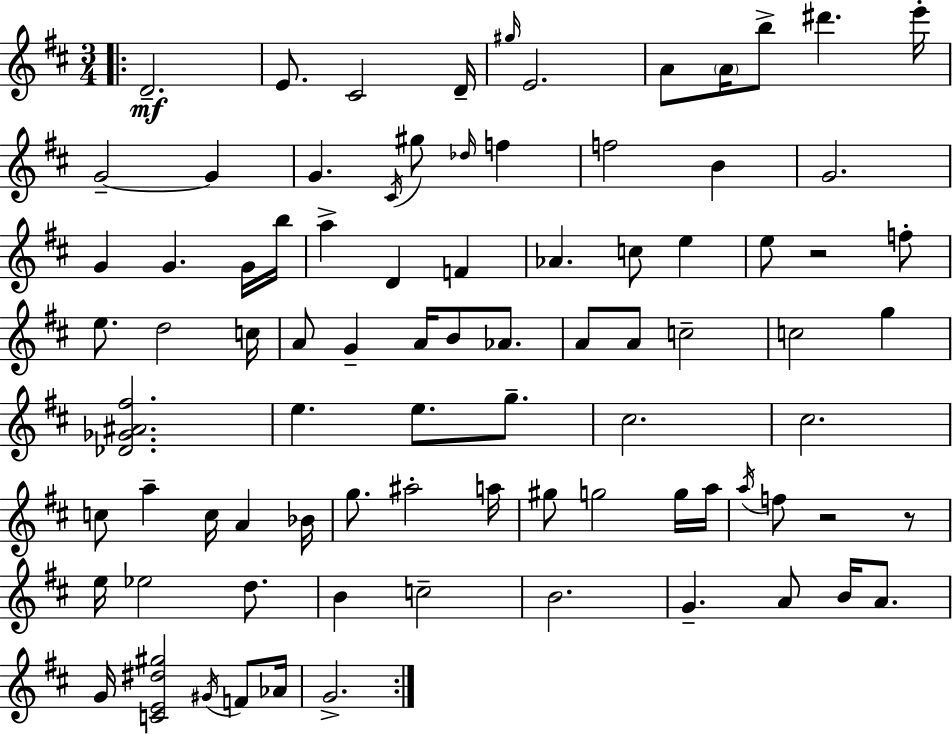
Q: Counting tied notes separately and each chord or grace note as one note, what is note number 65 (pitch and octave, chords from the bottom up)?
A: A5